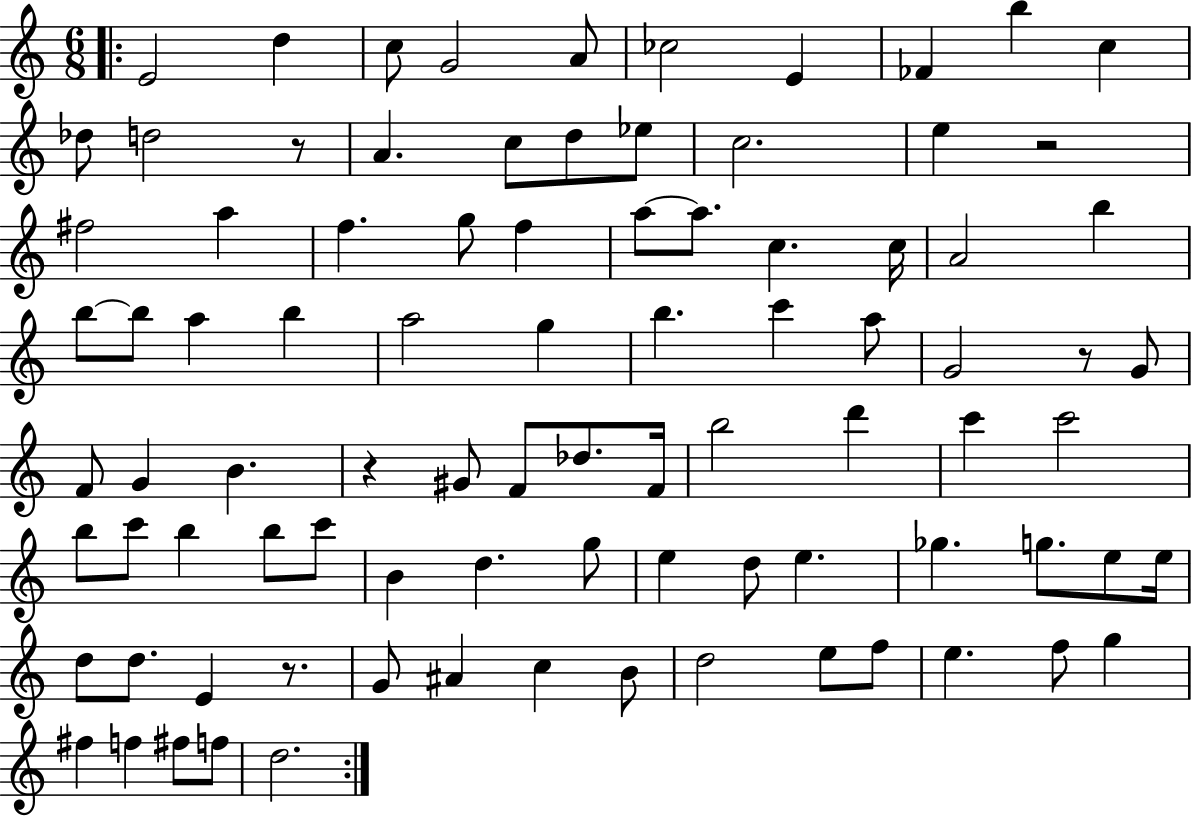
E4/h D5/q C5/e G4/h A4/e Cb5/h E4/q Fb4/q B5/q C5/q Db5/e D5/h R/e A4/q. C5/e D5/e Eb5/e C5/h. E5/q R/h F#5/h A5/q F5/q. G5/e F5/q A5/e A5/e. C5/q. C5/s A4/h B5/q B5/e B5/e A5/q B5/q A5/h G5/q B5/q. C6/q A5/e G4/h R/e G4/e F4/e G4/q B4/q. R/q G#4/e F4/e Db5/e. F4/s B5/h D6/q C6/q C6/h B5/e C6/e B5/q B5/e C6/e B4/q D5/q. G5/e E5/q D5/e E5/q. Gb5/q. G5/e. E5/e E5/s D5/e D5/e. E4/q R/e. G4/e A#4/q C5/q B4/e D5/h E5/e F5/e E5/q. F5/e G5/q F#5/q F5/q F#5/e F5/e D5/h.